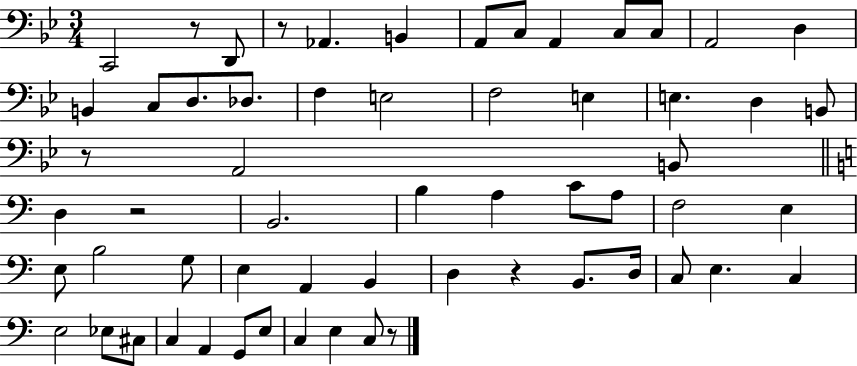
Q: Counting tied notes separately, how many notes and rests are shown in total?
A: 60